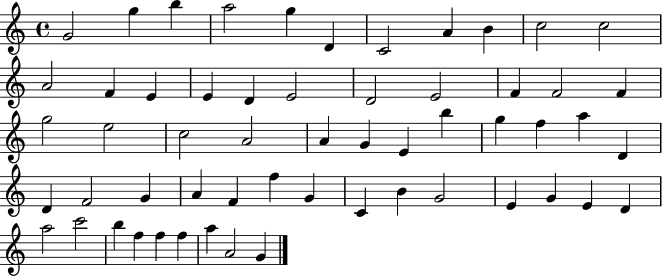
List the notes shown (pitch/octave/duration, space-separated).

G4/h G5/q B5/q A5/h G5/q D4/q C4/h A4/q B4/q C5/h C5/h A4/h F4/q E4/q E4/q D4/q E4/h D4/h E4/h F4/q F4/h F4/q G5/h E5/h C5/h A4/h A4/q G4/q E4/q B5/q G5/q F5/q A5/q D4/q D4/q F4/h G4/q A4/q F4/q F5/q G4/q C4/q B4/q G4/h E4/q G4/q E4/q D4/q A5/h C6/h B5/q F5/q F5/q F5/q A5/q A4/h G4/q